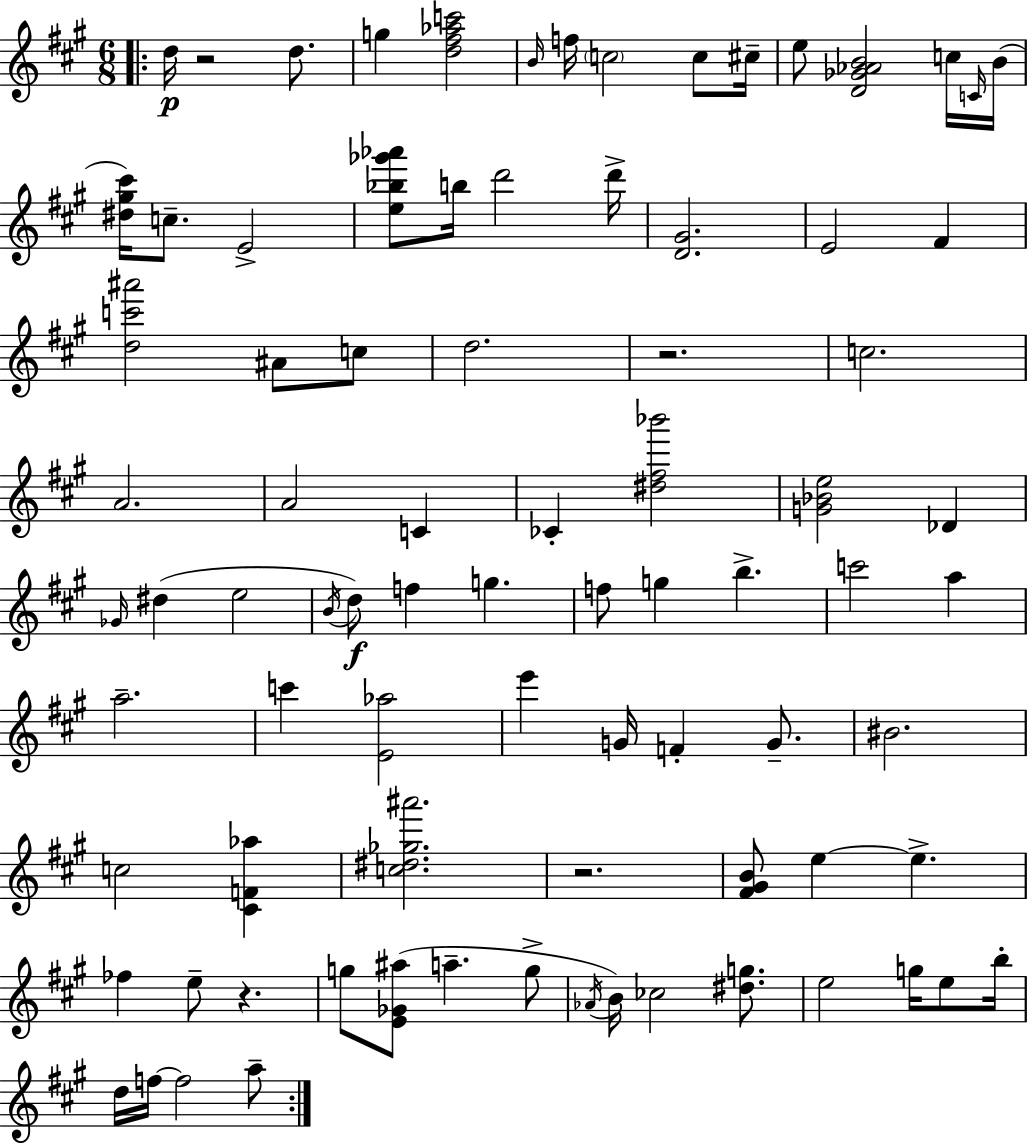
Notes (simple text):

D5/s R/h D5/e. G5/q [D5,F#5,Ab5,C6]/h {B4/s} F5/s C5/h C5/e C#5/s E5/e [D4,Gb4,Ab4,B4]/h C5/s {C4/s} B4/s [D#5,G#5,C#6]/s C5/e. E4/h [E5,Bb5,Gb6,Ab6]/e B5/s D6/h D6/s [D4,G#4]/h. E4/h F#4/q [D5,C6,A#6]/h A#4/e C5/e D5/h. R/h. C5/h. A4/h. A4/h C4/q Cb4/q [D#5,F#5,Bb6]/h [G4,Bb4,E5]/h Db4/q {Gb4/s} D#5/q E5/h {B4/s} D5/e F5/q G5/q. F5/e G5/q B5/q. C6/h A5/q A5/h. C6/q [E4,Ab5]/h E6/q G4/s F4/q G4/e. B#4/h. C5/h [C#4,F4,Ab5]/q [C5,D#5,Gb5,A#6]/h. R/h. [F#4,G#4,B4]/e E5/q E5/q. Fb5/q E5/e R/q. G5/e [E4,Gb4,A#5]/e A5/q. G5/e {Ab4/s} B4/s Cb5/h [D#5,G5]/e. E5/h G5/s E5/e B5/s D5/s F5/s F5/h A5/e